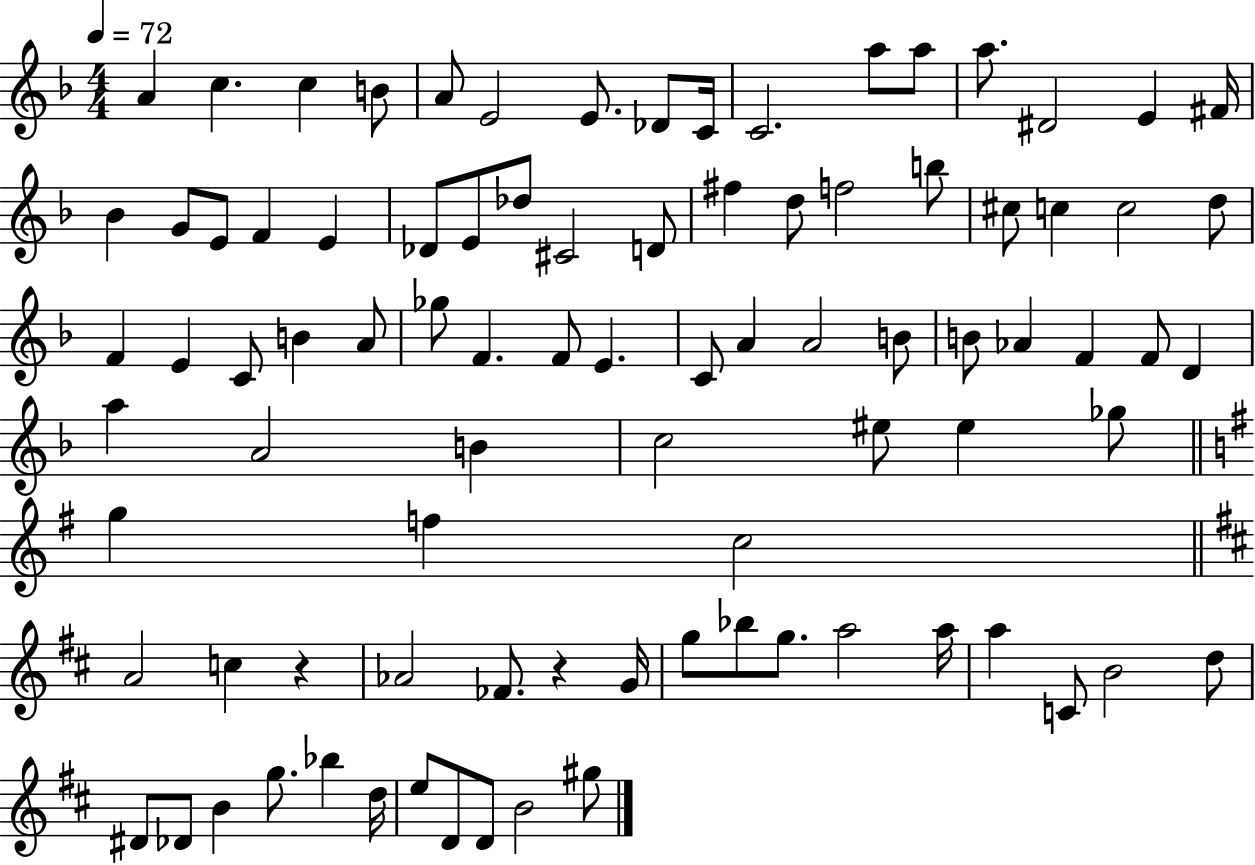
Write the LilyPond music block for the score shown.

{
  \clef treble
  \numericTimeSignature
  \time 4/4
  \key f \major
  \tempo 4 = 72
  a'4 c''4. c''4 b'8 | a'8 e'2 e'8. des'8 c'16 | c'2. a''8 a''8 | a''8. dis'2 e'4 fis'16 | \break bes'4 g'8 e'8 f'4 e'4 | des'8 e'8 des''8 cis'2 d'8 | fis''4 d''8 f''2 b''8 | cis''8 c''4 c''2 d''8 | \break f'4 e'4 c'8 b'4 a'8 | ges''8 f'4. f'8 e'4. | c'8 a'4 a'2 b'8 | b'8 aes'4 f'4 f'8 d'4 | \break a''4 a'2 b'4 | c''2 eis''8 eis''4 ges''8 | \bar "||" \break \key g \major g''4 f''4 c''2 | \bar "||" \break \key d \major a'2 c''4 r4 | aes'2 fes'8. r4 g'16 | g''8 bes''8 g''8. a''2 a''16 | a''4 c'8 b'2 d''8 | \break dis'8 des'8 b'4 g''8. bes''4 d''16 | e''8 d'8 d'8 b'2 gis''8 | \bar "|."
}